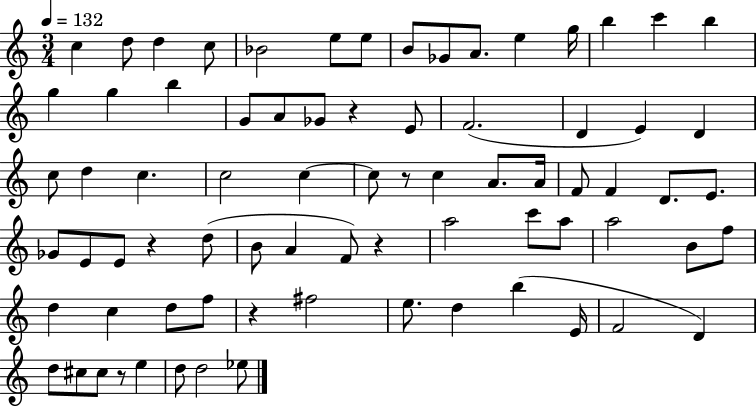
C5/q D5/e D5/q C5/e Bb4/h E5/e E5/e B4/e Gb4/e A4/e. E5/q G5/s B5/q C6/q B5/q G5/q G5/q B5/q G4/e A4/e Gb4/e R/q E4/e F4/h. D4/q E4/q D4/q C5/e D5/q C5/q. C5/h C5/q C5/e R/e C5/q A4/e. A4/s F4/e F4/q D4/e. E4/e. Gb4/e E4/e E4/e R/q D5/e B4/e A4/q F4/e R/q A5/h C6/e A5/e A5/h B4/e F5/e D5/q C5/q D5/e F5/e R/q F#5/h E5/e. D5/q B5/q E4/s F4/h D4/q D5/e C#5/e C#5/e R/e E5/q D5/e D5/h Eb5/e